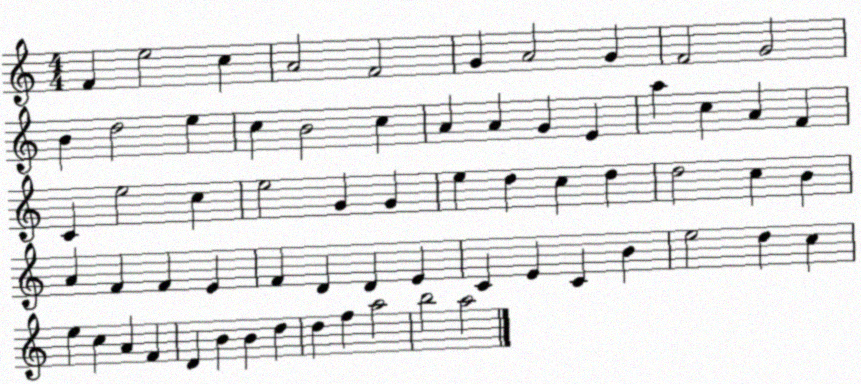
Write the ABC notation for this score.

X:1
T:
M:4/4
L:1/8
K:C
F2 e4 c2 | A4 F4 | G2 A4 G2 | F4 G4 |
B2 d4 e2 | c2 B4 c2 | A2 A2 G2 E2 | a2 c2 A2 F2 |
C2 e4 c2 | e4 G2 G2 | e2 d2 c2 d2 | d4 c2 B2 |
A2 F2 F2 E2 | F2 D2 D2 E2 | C2 E2 C2 B2 | e4 d2 c2 |
e2 c2 A2 F2 | D2 B2 B2 d2 | d2 f2 a4 | b4 a4 |]